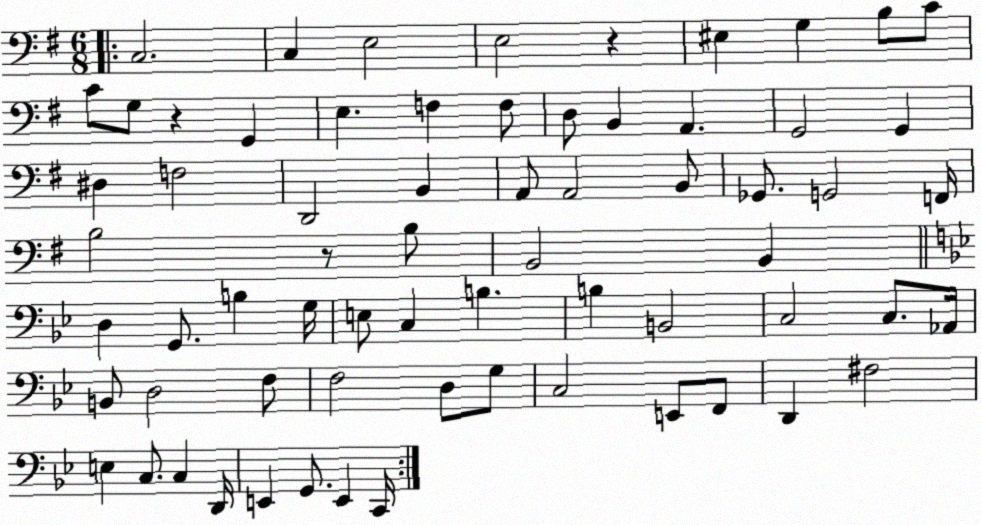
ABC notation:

X:1
T:
M:6/8
L:1/8
K:G clef=bass
|: C,6 | C,2 E,4 | E,4 z2 | ^E,2 G,2 B, C |
C G, z2 G,,2 | E,3 =F,2 =F, | D, B,,2 A,,3 | G,,4 G,,2 |
^D,2 =F,4 | D,,4 B,,2 | A,, A,,4 B,, | _G,,3/2 =G,,4 =F,,/2 |
B,4 z B, | B,,4 B,,2 ||
K:Gm clef=bass
D,2 G,,3/2 =B,2 G,/2 | =E, C,2 =B,3 | =B,2 =B,,4 | C,4 C,3/2 _A,,/2 |
=B,, D,4 F, | F,4 D, G, | C,4 =E,, F,, | D,,2 ^F,4 |
=E,2 C,3/2 C,2 D,,/2 | =E,,2 G,,3/2 =E,,2 C,,/2 :|